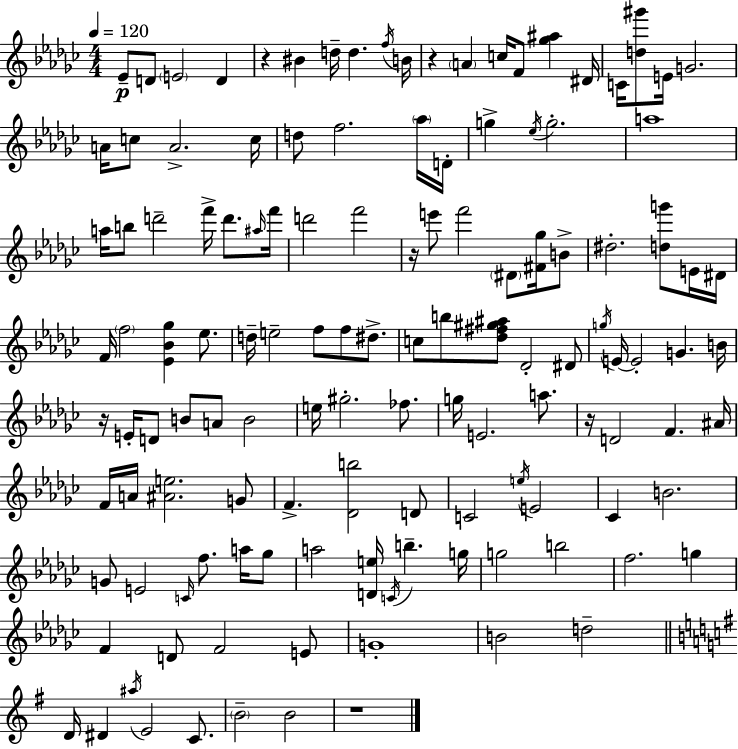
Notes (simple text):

Eb4/e D4/e E4/h D4/q R/q B#4/q D5/s D5/q. {F5/s} B4/s R/q A4/q C5/s F4/e [Gb5,A#5]/q D#4/s C4/s [D5,G#6]/e E4/s G4/h. A4/s C5/e A4/h. C5/s D5/e F5/h. Ab5/s D4/s G5/q {Eb5/s} G5/h. A5/w A5/s B5/e D6/h F6/s D6/e. {A#5/s} F6/s D6/h F6/h R/s E6/e F6/h D#4/e [F#4,Gb5]/s B4/e D#5/h. [D5,G6]/e E4/s D#4/s F4/s F5/h [Eb4,Bb4,Gb5]/q Eb5/e. D5/s E5/h F5/e F5/e D#5/e. C5/e B5/e [Db5,F#5,G#5,A#5]/e Db4/h D#4/e {G5/s} E4/s E4/h G4/q. B4/s R/s E4/s D4/e B4/e A4/e B4/h E5/s G#5/h. Fb5/e. G5/s E4/h. A5/e. R/s D4/h F4/q. A#4/s F4/s A4/s [A#4,E5]/h. G4/e F4/q. [Db4,B5]/h D4/e C4/h {E5/s} E4/h Cb4/q B4/h. G4/e E4/h {C4/s} F5/e. A5/s Gb5/e A5/h [D4,E5]/s {C4/s} B5/q. G5/s G5/h B5/h F5/h. G5/q F4/q D4/e F4/h E4/e G4/w B4/h D5/h D4/s D#4/q {A#5/s} E4/h C4/e. B4/h B4/h R/w